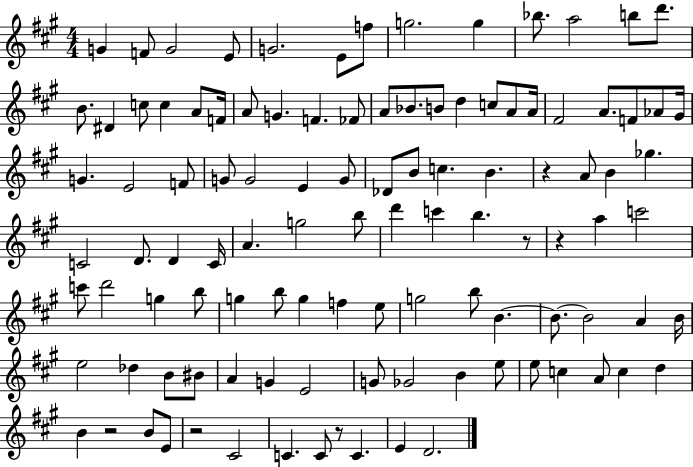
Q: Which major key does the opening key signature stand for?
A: A major